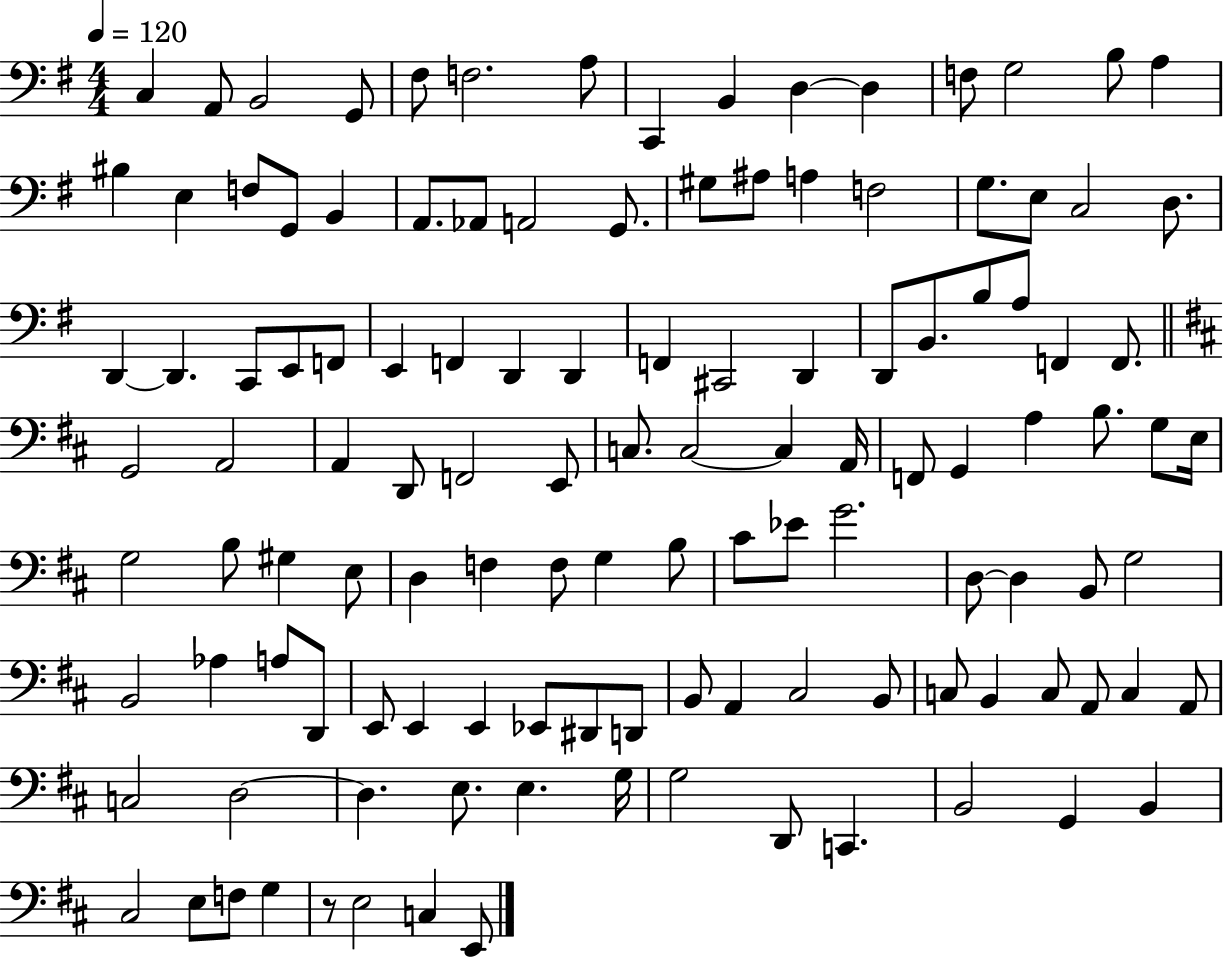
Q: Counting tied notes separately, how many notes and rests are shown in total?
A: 122